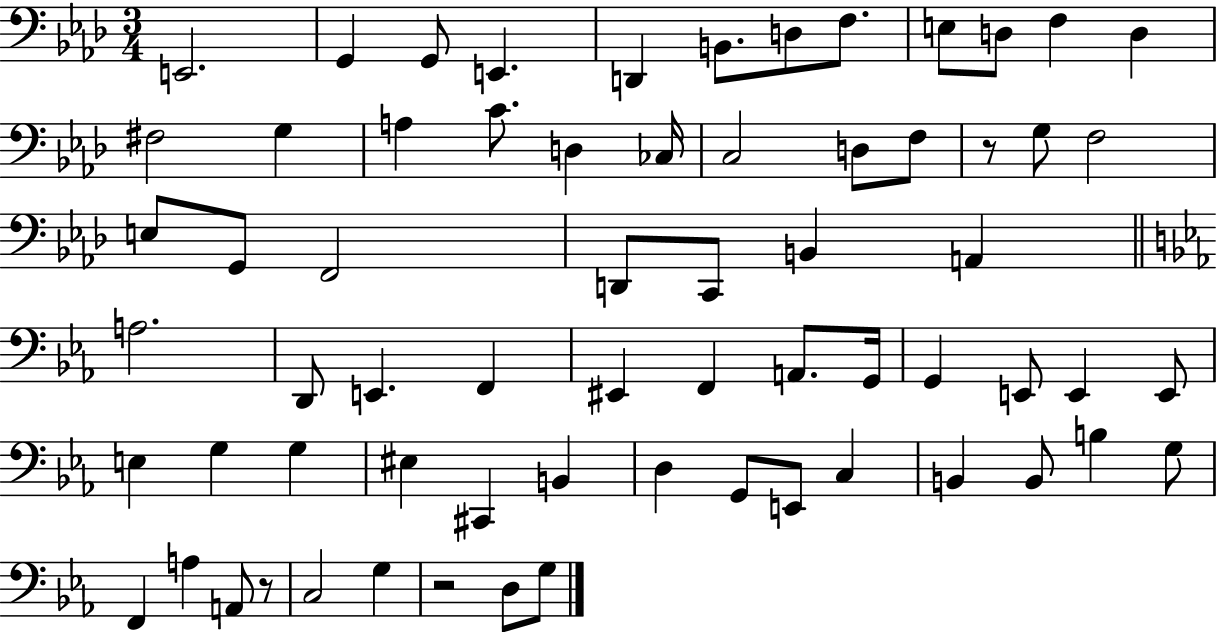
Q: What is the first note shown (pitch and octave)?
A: E2